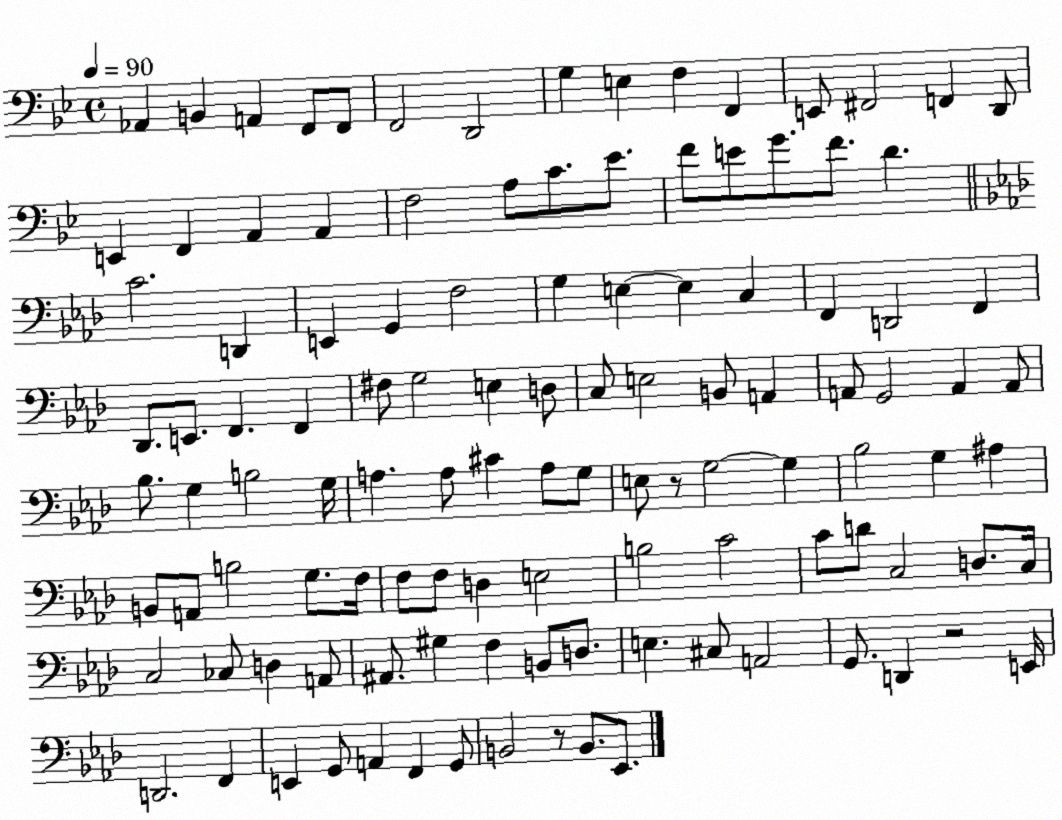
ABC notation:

X:1
T:
M:C
L:1/8
Q:1/4=90
K:Bb clef=bass
_A,,2 =B,,2 =A,,2 F,, F,, | F,,4 D,,4 | G,2 =E,2 F,2 F,,2 | =E,, ^F,,4 =F,,2 D,, |
=E,,2 F,,2 A,,2 A,,2 | F,4 A, C3/2 E3/2 | F =E G3/2 F3/2 D3 ||
K:Ab clef=bass
C6 =D,,2 | =E,,2 G,,2 F,4 | G,2 =E,2- =E,2 C,2 | F,,2 =D,,4 F,,2 |
D,,3/2 =E,,3/2 F,,3 F,,2 | ^F, G,4 =E,2 =D, | C, =E,4 =B,, =A,,2 | =A,, G,,4 =A,,2 =A,, |
B,3/2 G,2 =B,4 G,/2 | =A,3 =A, ^C2 =A, G, | =E, z G,4- G,2 | B,4 G,2 ^A,2 |
=B,, =A,, =B,4 G,3/2 F,/2 | F, F, =D,2 =E,4 | =B,4 C4 | C =D C,4 =D,3/2 C,/2 |
C,4 _C, =D,2 =A,, | ^A,,3/2 ^G,2 F,2 =B,, =D,3/2 | =E,3 ^C, =A,,4 | G,,3/2 =D,,2 z4 =E,,/2 |
=D,,6 F,,2 | =E,,2 G,, =A,,2 F,,2 G,, | =B,,4 z =B,,3/2 E,,3/2 |]